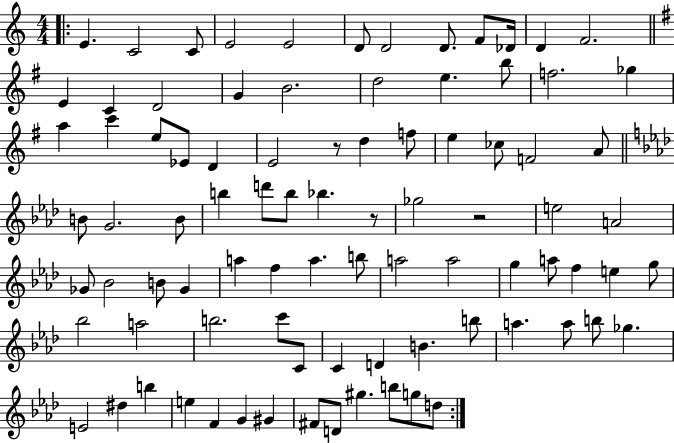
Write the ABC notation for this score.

X:1
T:
M:4/4
L:1/8
K:C
|: E3 C4 C | E4 E4 | D D4 D3/2 F _D/2 | D2 F6 ||
K:Em
E2 C2 D4 | G2 B6 | d4 e3 b | =f6 _g2 |
a2 c'2 e _E D2 | E4 z d2 =f | e2 _c =F4 A ||
K:Fm
=B G6 =B | =b2 =d' =b _b3 z | _g4 z4 | =e4 =A4 |
_G B4 =B _G2 | =a2 f2 =a3 =b | =a4 =a4 | g2 =a f2 =e2 g |
b4 =a4 | =b6 c' C | C2 =D2 =B3 =b | =a3 =a =b _g3 |
=E4 ^d2 =b2 | =e2 F2 G2 ^G2 | ^F =D ^g3 =b =g =d :|